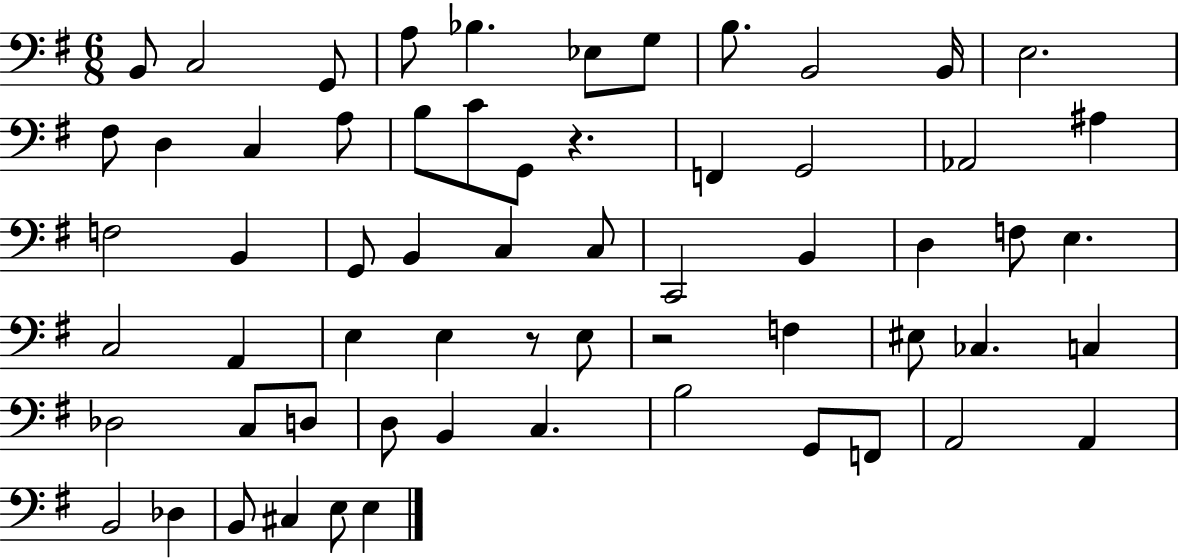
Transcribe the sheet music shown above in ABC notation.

X:1
T:
M:6/8
L:1/8
K:G clef=bass
B,, C,4 G,, | A, _B,3 _E, G, | B,3/2 B,,4 B,,/2 | E,6 |
F, D,2 C,2 A, | B, C G,, z3 | =F,,2 G,,4 | _A,,4 ^A,2 |
=F,4 B,,2 | G,, B,,2 C,2 C, | C,,4 B,,2 | D,2 =F, E,3 |
C,4 A,,2 | E,2 E,2 z E, | z4 =F,2 | ^E, _C,3 =C,2 |
_D,4 C, =D, | D, B,,2 C,3 | B,4 G,, =F,, | A,,4 A,,2 |
B,,4 _D,2 | B,, ^C,2 E, E,2 |]